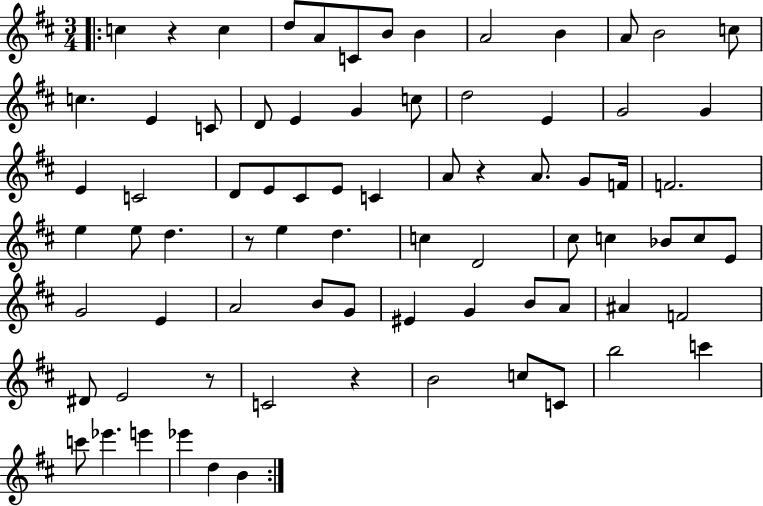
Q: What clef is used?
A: treble